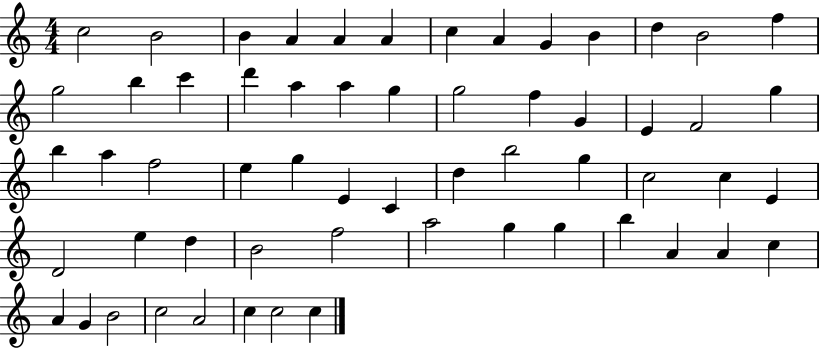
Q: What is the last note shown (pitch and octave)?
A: C5